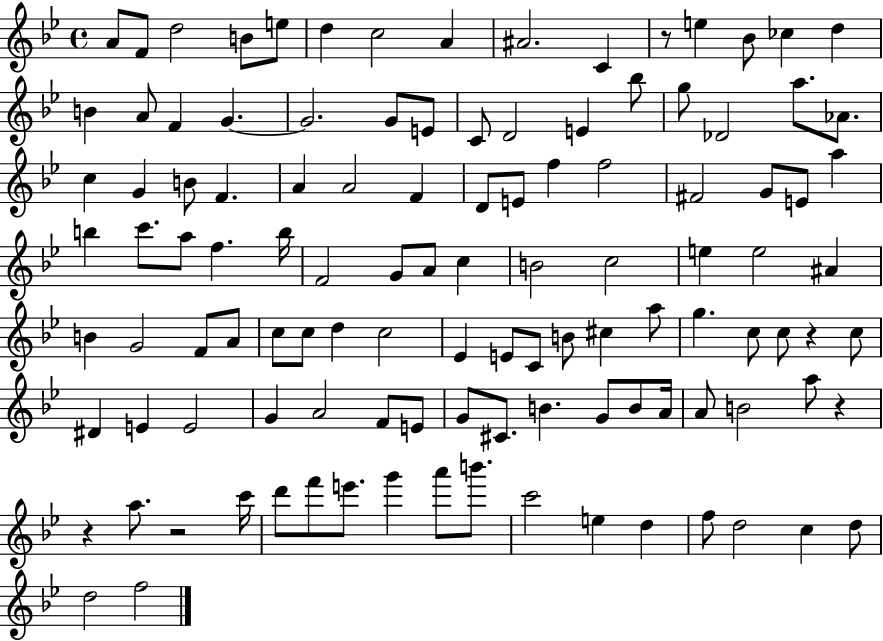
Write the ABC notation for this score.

X:1
T:
M:C
L:1/8
K:Bb
A F d4 =B =e | d2 c4 A2 | ^A6 C2 | z =e2 B _c2 d2 |
=B2 A F2 G3- | G6 G =E | C D4 =E2 b | g _D4 a3/2 _A3/2 |
c2 G2 =B F3 | A2 A4 F2 | D =E f2 f4 | ^F4 G =E a2 |
=b2 c'3/2 a f3 =b/2 | F4 G A c2 | =B4 c4 | =e2 =e4 ^A2 |
=B2 G4 F A | c c d2 c4 | E2 =E C =B ^c2 a | g3 c c z2 c |
^D2 =E2 =E4 | G2 A4 F =E | G ^C3/2 =B3 G =B A/2 | A =B4 a z2 |
z2 a3/2 z4 c'/2 | d' f' =e'3/2 g'2 a' =b'3/2 | c'4 =e2 d2 | f d4 c2 d |
d4 f4 |]